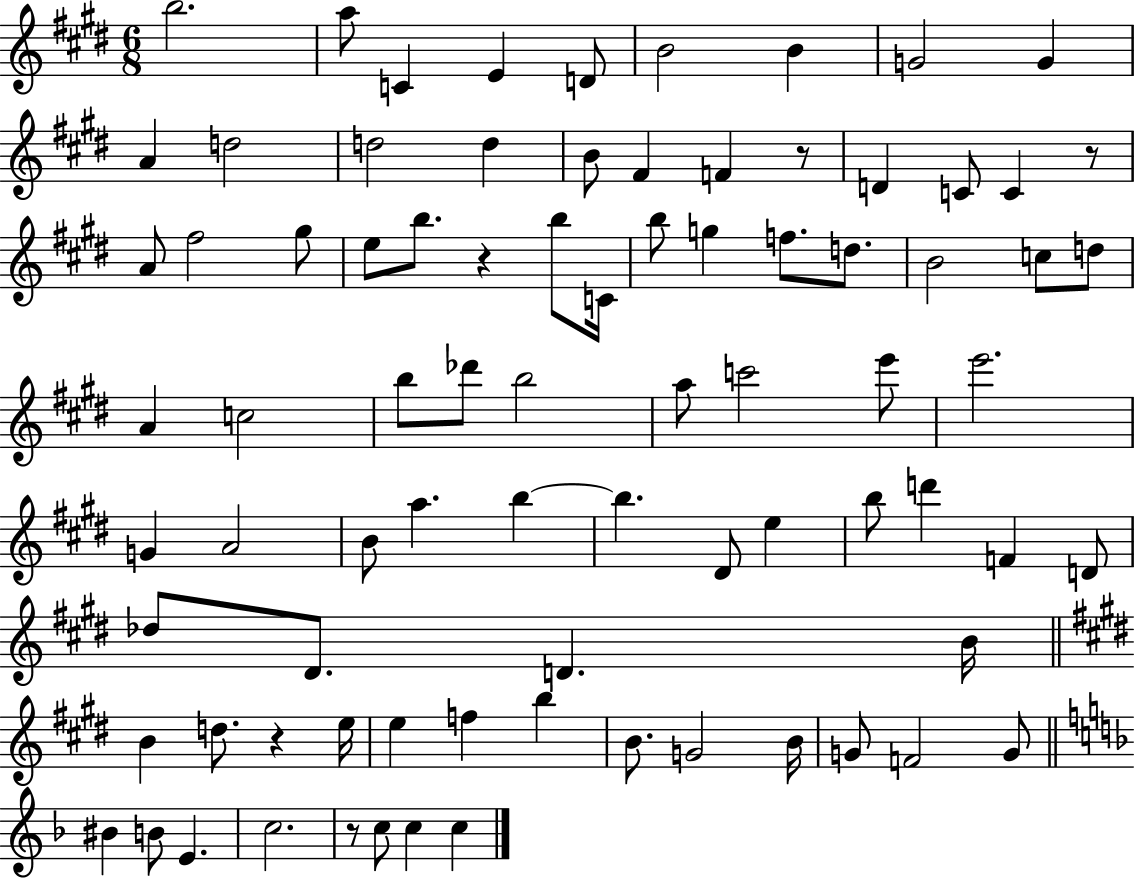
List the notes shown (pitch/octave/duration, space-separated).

B5/h. A5/e C4/q E4/q D4/e B4/h B4/q G4/h G4/q A4/q D5/h D5/h D5/q B4/e F#4/q F4/q R/e D4/q C4/e C4/q R/e A4/e F#5/h G#5/e E5/e B5/e. R/q B5/e C4/s B5/e G5/q F5/e. D5/e. B4/h C5/e D5/e A4/q C5/h B5/e Db6/e B5/h A5/e C6/h E6/e E6/h. G4/q A4/h B4/e A5/q. B5/q B5/q. D#4/e E5/q B5/e D6/q F4/q D4/e Db5/e D#4/e. D4/q. B4/s B4/q D5/e. R/q E5/s E5/q F5/q B5/q B4/e. G4/h B4/s G4/e F4/h G4/e B#4/q B4/e E4/q. C5/h. R/e C5/e C5/q C5/q